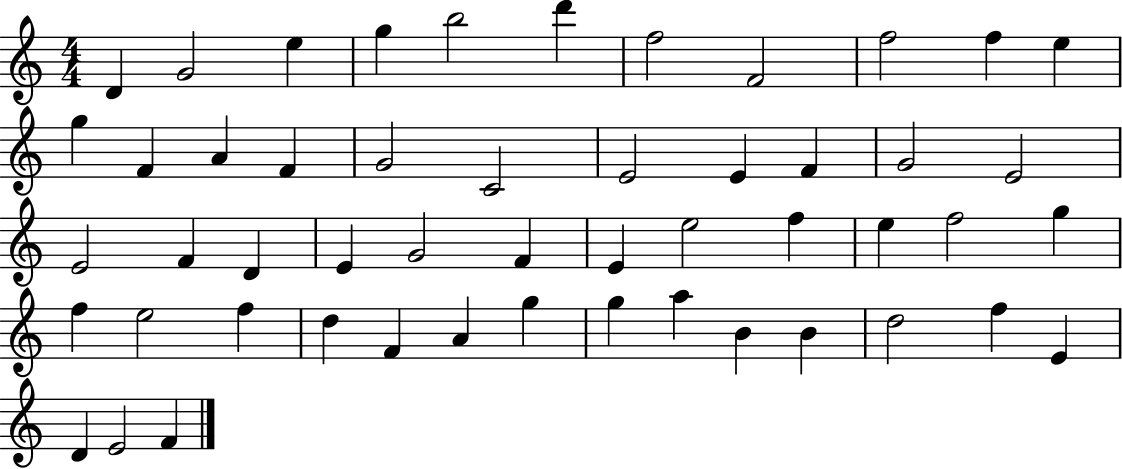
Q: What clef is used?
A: treble